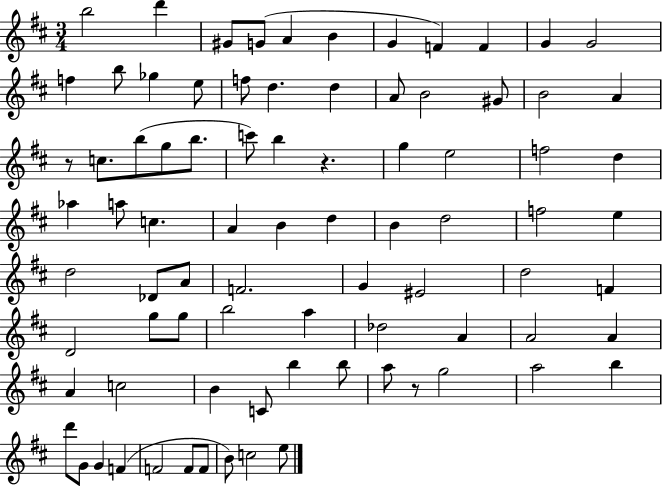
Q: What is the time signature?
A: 3/4